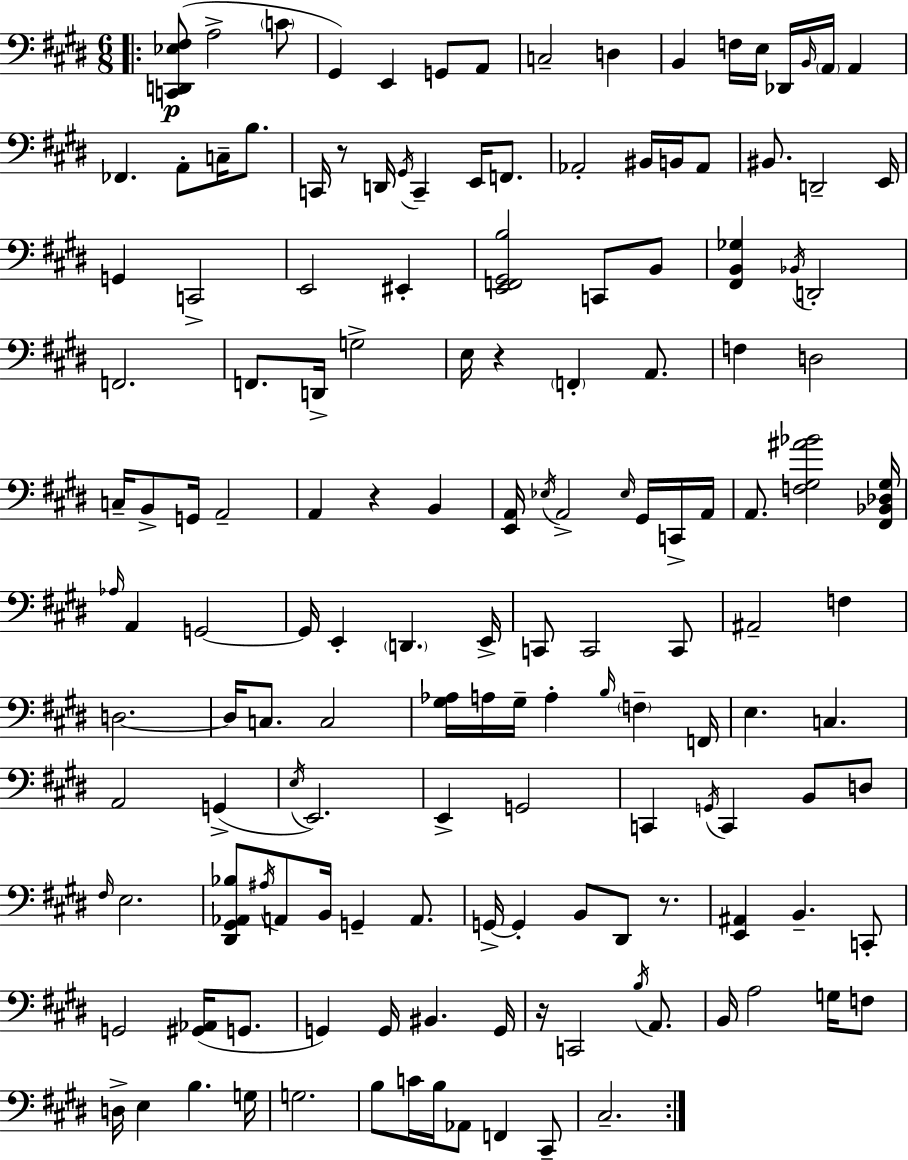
[C2,D2,Eb3,F#3]/e A3/h C4/e G#2/q E2/q G2/e A2/e C3/h D3/q B2/q F3/s E3/s Db2/s {B2/s} A2/s A2/q Fb2/q. A2/e C3/s B3/e. C2/s R/e D2/s {G#2/s} C2/q E2/s F2/e. Ab2/h B#2/s B2/s Ab2/e B#2/e. D2/h E2/s G2/q C2/h E2/h E#2/q [E2,F2,G#2,B3]/h C2/e B2/e [F#2,B2,Gb3]/q {Bb2/s} D2/h F2/h. F2/e. D2/s G3/h E3/s R/q F2/q A2/e. F3/q D3/h C3/s B2/e G2/s A2/h A2/q R/q B2/q [E2,A2]/s {Eb3/s} A2/h {Eb3/s} G#2/s C2/s A2/s A2/e. [F3,G#3,A#4,Bb4]/h [F#2,Bb2,Db3,G#3]/s {Ab3/s} A2/q G2/h G2/s E2/q D2/q. E2/s C2/e C2/h C2/e A#2/h F3/q D3/h. D3/s C3/e. C3/h [G#3,Ab3]/s A3/s G#3/s A3/q {B3/s} F3/q F2/s E3/q. C3/q. A2/h G2/q {E3/s} E2/h. E2/q G2/h C2/q {G2/s} C2/q B2/e D3/e {F#3/s} E3/h. [D#2,G#2,Ab2,Bb3]/e {A#3/s} A2/e B2/s G2/q A2/e. G2/s G2/q B2/e D#2/e R/e. [E2,A#2]/q B2/q. C2/e G2/h [G#2,Ab2]/s G2/e. G2/q G2/s B#2/q. G2/s R/s C2/h {B3/s} A2/e. B2/s A3/h G3/s F3/e D3/s E3/q B3/q. G3/s G3/h. B3/e C4/s B3/s Ab2/e F2/q C#2/e C#3/h.